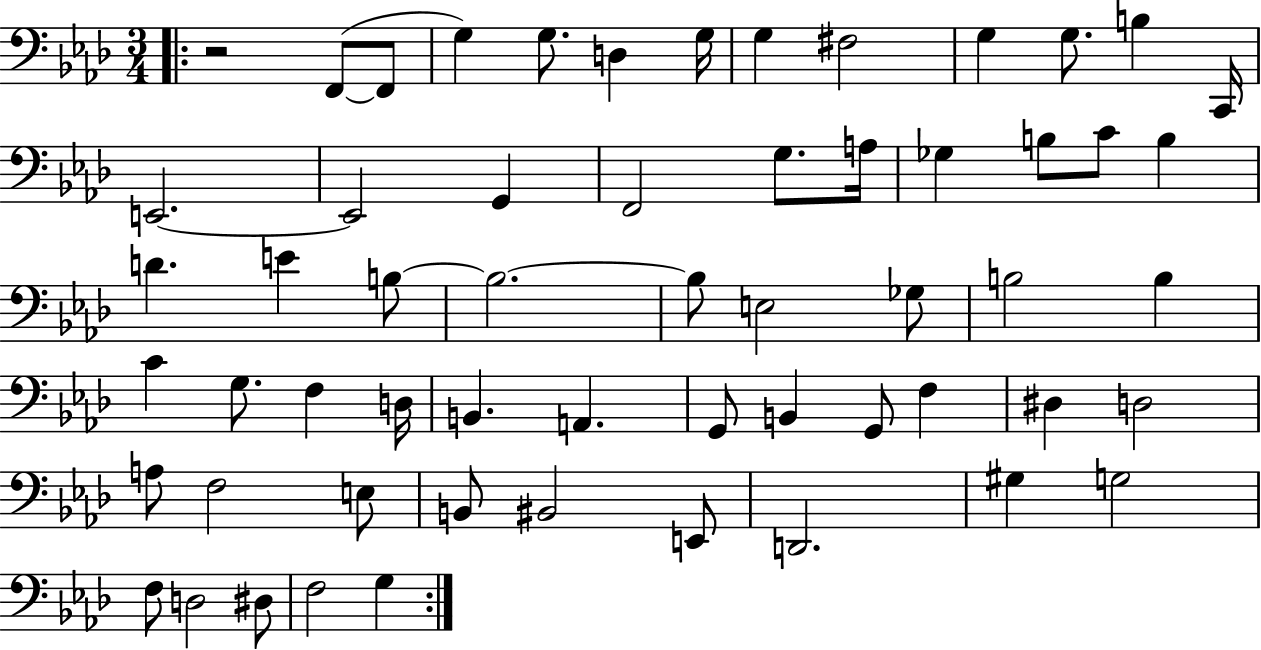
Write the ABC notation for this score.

X:1
T:
M:3/4
L:1/8
K:Ab clef=bass
|: z4 (F,,- F,, | G,2) G,3/2 =D,2 G,/2 | G,2 ^F,4 | G,2 G,3/2 =B,2 C,,/2 |
=E,,6- | =E,,4 G,,2 | F,,4 G,3/2 =A,/2 | _G,2 =B, C =B,2 |
=D3 =E2 =B,- | =B,6- | =B, =E,4 _G, | =B,4 =B,2 |
C2 G,3/2 F,2 =D,/2 | =B,,3 =A,,3 | G,, =B,,2 G,, F,2 | ^D,2 =D,4 |
=A, F,4 =E, | =B,, ^B,,4 =E,, | =D,,6 | ^G,2 =G,4 |
F, =D,4 ^D, | F,4 G,2 :|